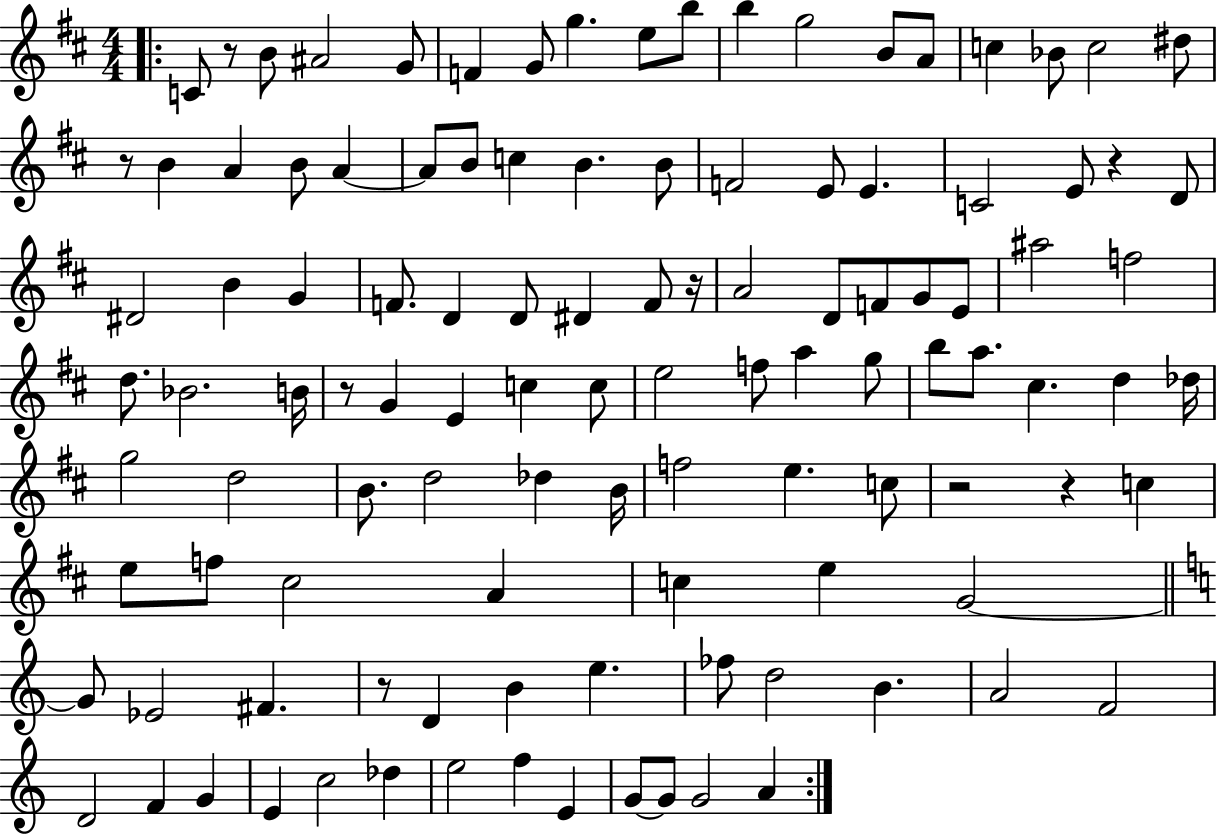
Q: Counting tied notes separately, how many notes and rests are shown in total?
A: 112